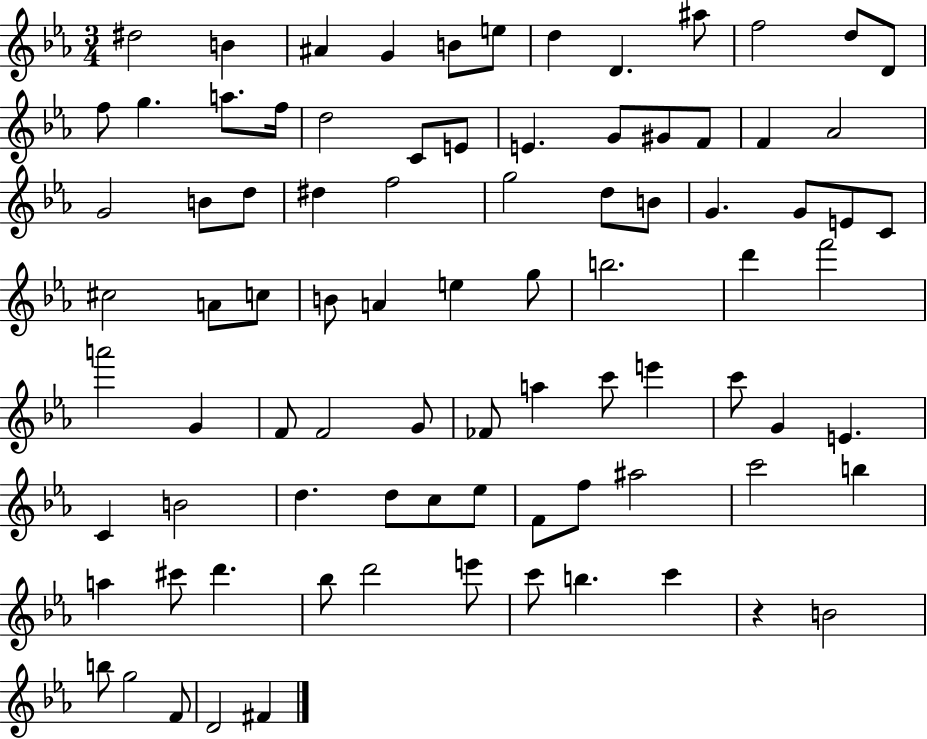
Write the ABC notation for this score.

X:1
T:
M:3/4
L:1/8
K:Eb
^d4 =B2 | ^A2 G2 =B =e | d2 D3 ^a | f4 d D |
f g3 =a3/2 f/2 | d4 C =E | =E3 G ^G F | F2 A4 |
G4 =B d | ^d2 f4 | g4 d =B | G3 G =E C |
^c4 =A =c | =B =A2 =e2 g | =b6 | d'2 f'4 |
=a'4 G2 | F F4 G | _F =a2 c' =e'2 | c' G2 =E3 |
C2 =B4 | d3 d c e | F f ^a4 | c'4 =b2 |
=a2 ^c' d'3 | b d'4 =e' | c' =b3 c'2 | z2 =B4 |
=b g4 F | D4 ^F2 |]